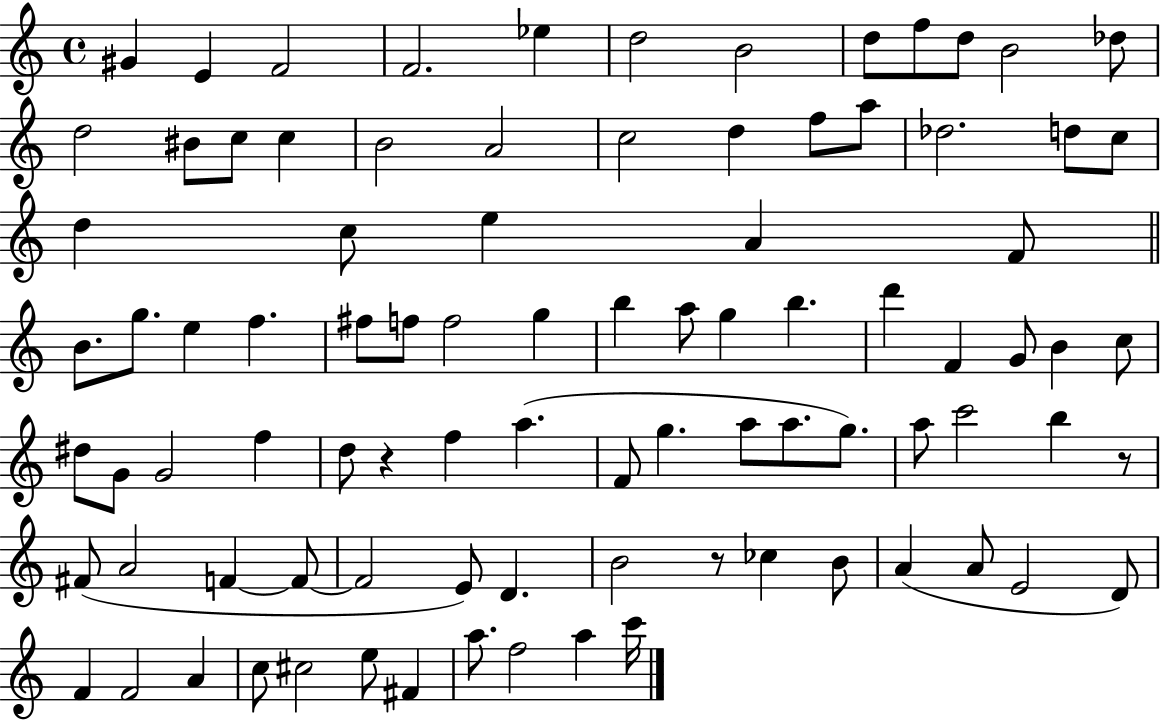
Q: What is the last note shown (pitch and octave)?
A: C6